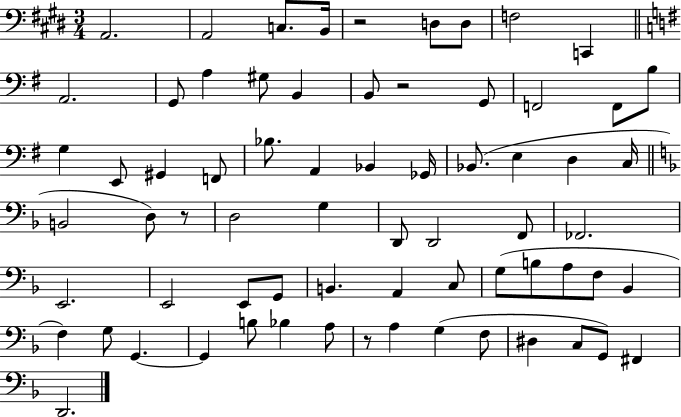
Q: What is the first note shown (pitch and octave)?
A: A2